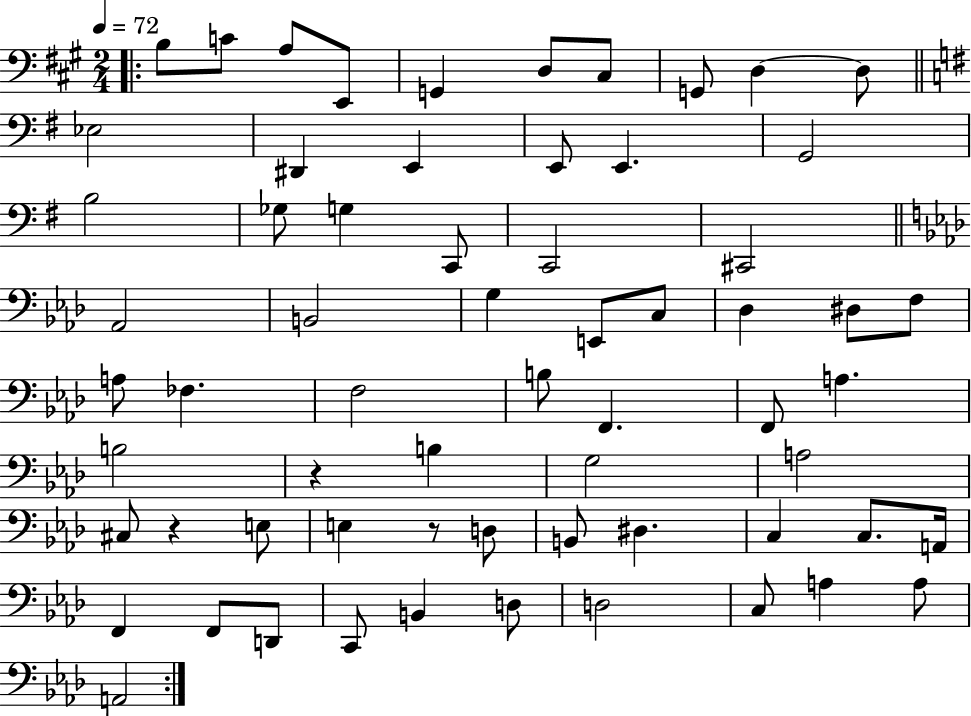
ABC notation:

X:1
T:
M:2/4
L:1/8
Q:1/4=72
K:A clef=bass
|: B, =C A, E,, | =G,,2 D, C, | =G,, D,2- D, ||
K:G clef=bass
_E,4 | ^D,,2 E,,2 | E,, E,,3 | G,,4 |
B,4 | _G, =G,2 C,, | C,,4 | ^C,,4 ||
K:Fm clef=bass
A,,4 | =B,,4 | G,2 =E,, C, | D,2 ^D, F, |
=A, _F,3 | F,4 | =B, F,,3 | F,, =A,3 |
=B,4 | z2 =B,2 | G,4 | =A,4 |
^C, z2 =E, | =E,2 z =D, | =B,, ^D,3 | C,2 C,3/2 =A,,/2 |
F,,2 F,, =D,, | C,, =B,,2 =D, | =D,4 | C, =A,2 =A, |
=A,,4 :|